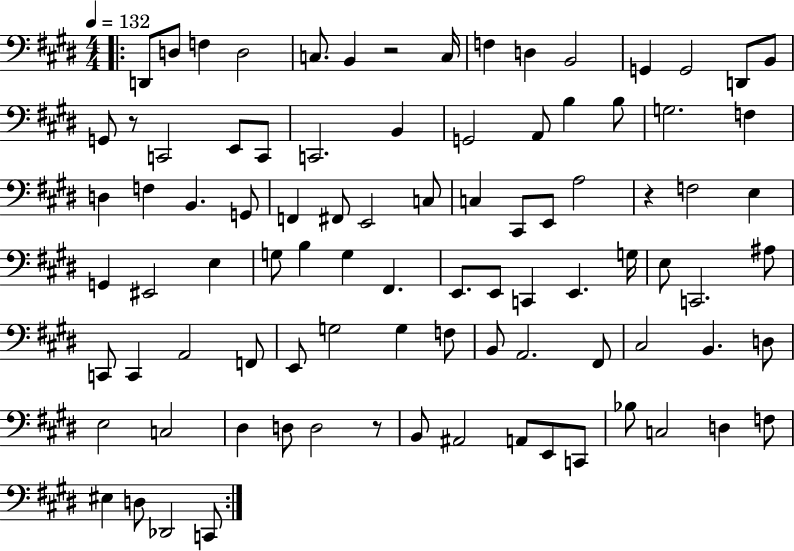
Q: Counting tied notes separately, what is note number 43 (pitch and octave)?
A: E3